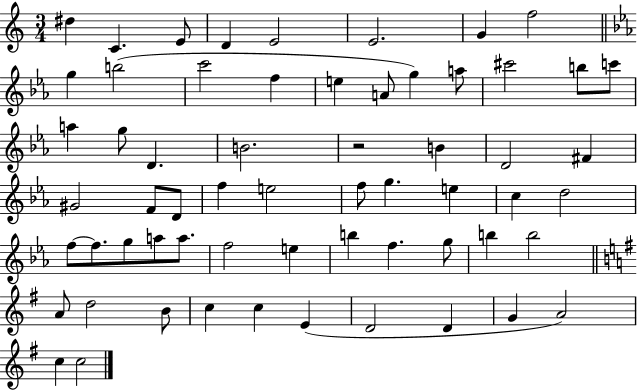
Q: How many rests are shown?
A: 1